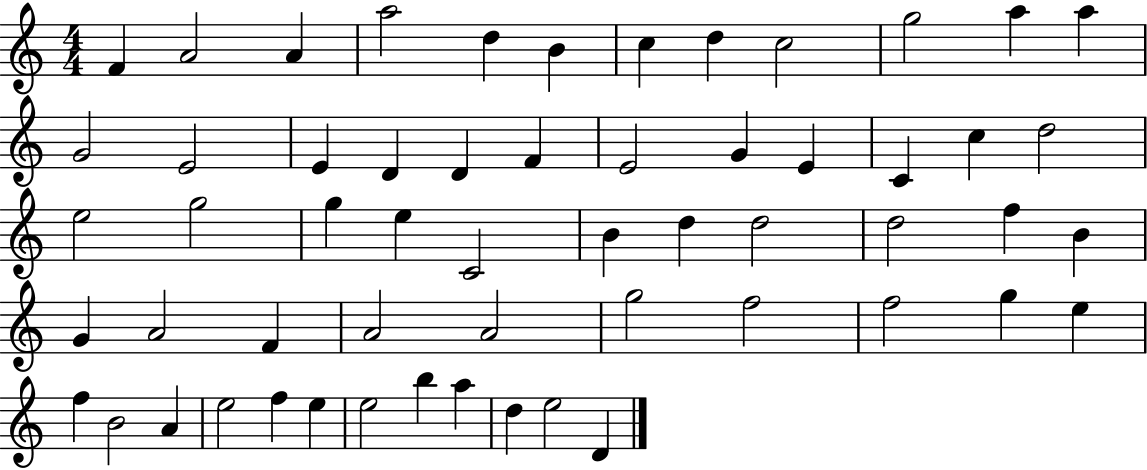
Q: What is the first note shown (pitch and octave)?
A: F4